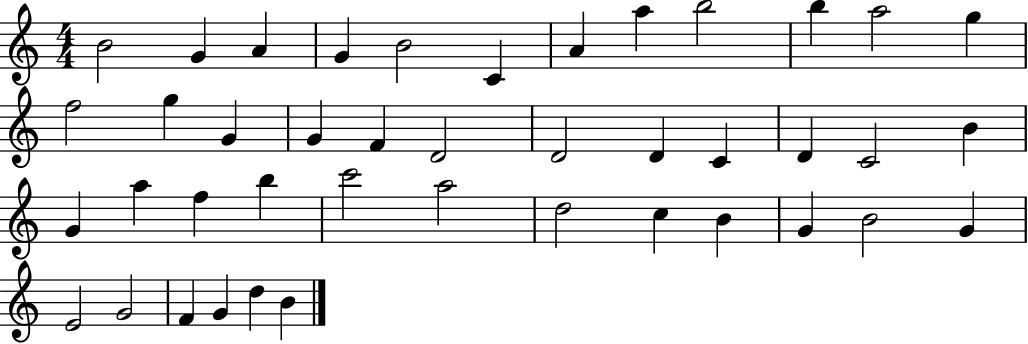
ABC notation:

X:1
T:
M:4/4
L:1/8
K:C
B4 G2 A2 | G2 B4 C2 | A2 a2 b4 | b2 a4 g2 |
f4 g2 G2 | G2 F2 D4 | D4 D2 C2 | D2 C4 B2 |
G2 a2 f2 b2 | c'4 a4 | d4 c2 B2 | G2 B4 G2 |
E4 G4 | F2 G2 d2 B2 |]